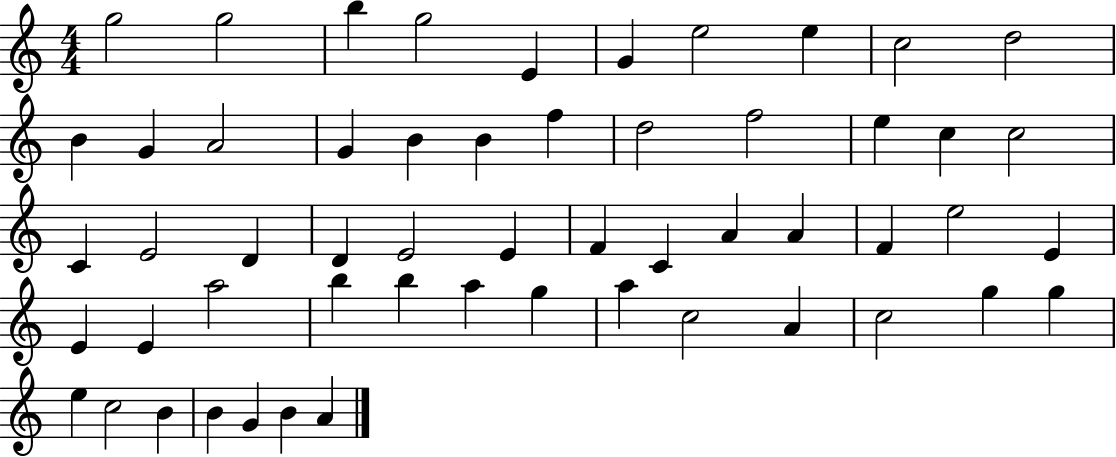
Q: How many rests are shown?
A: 0